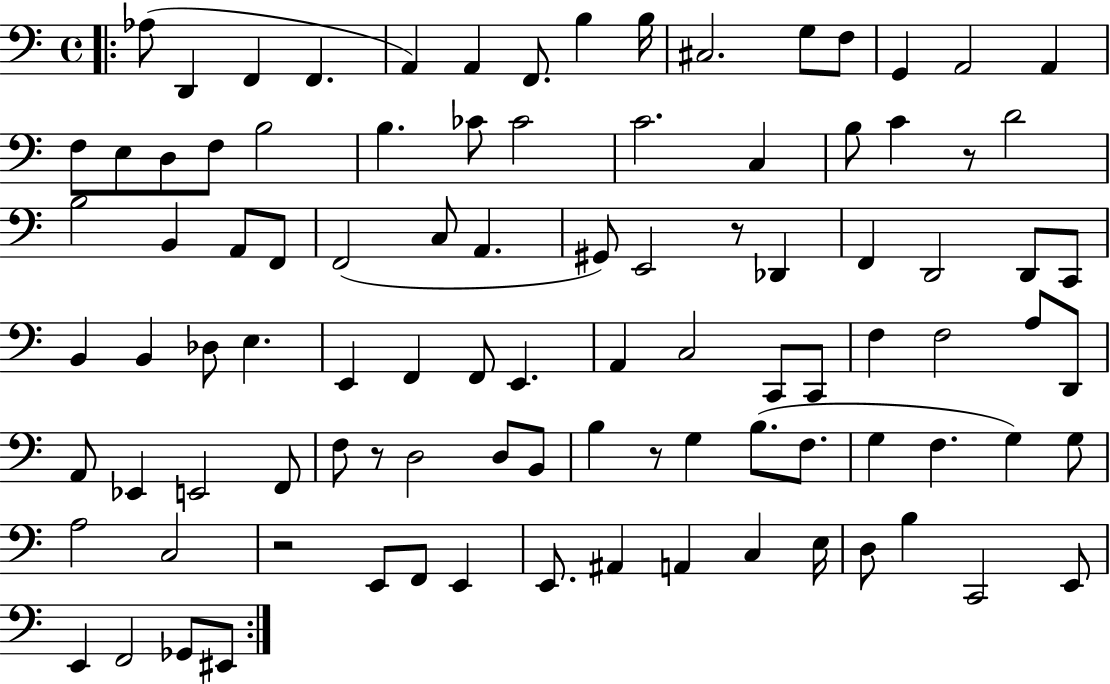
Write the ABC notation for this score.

X:1
T:
M:C
L:1/8
K:C clef=bass
|: (_A, D,,2 F,,2 F,,3 | A,,2) A,,2 F,,3/2 B,2 B,/2 | ^C,6 G, F, | G,,2 A,,4 A,,2 |
F, E, D, F, B,4 | B,3 _C _C4 | C6 C,2 | B, C2 z D4 |
B,4 B,,2 A,, F,, | (F,,4 C, A,,3 | ^G,,) E,,4 z _D,,2 | F,,2 D,,4 D,, C,, |
B,,2 B,,2 _D, E,3 | E,,2 F,,2 F,, E,,3 | A,,2 C,4 C,, C,, | F,2 F,4 A, D,, |
A,, _E,,2 =E,,4 F,, | F, z D,4 D, B,, | B,2 z G,2 (B,3/2 F,3/2 | G,2 F,3 G,2) G, |
A,4 C,4 | z4 E,, F,, E,,2 | E,,3/2 ^A,,2 =A,,2 C,2 E,/2 | D, B,2 C,,4 E,, |
E,,2 F,,4 _G,, ^E,, :|